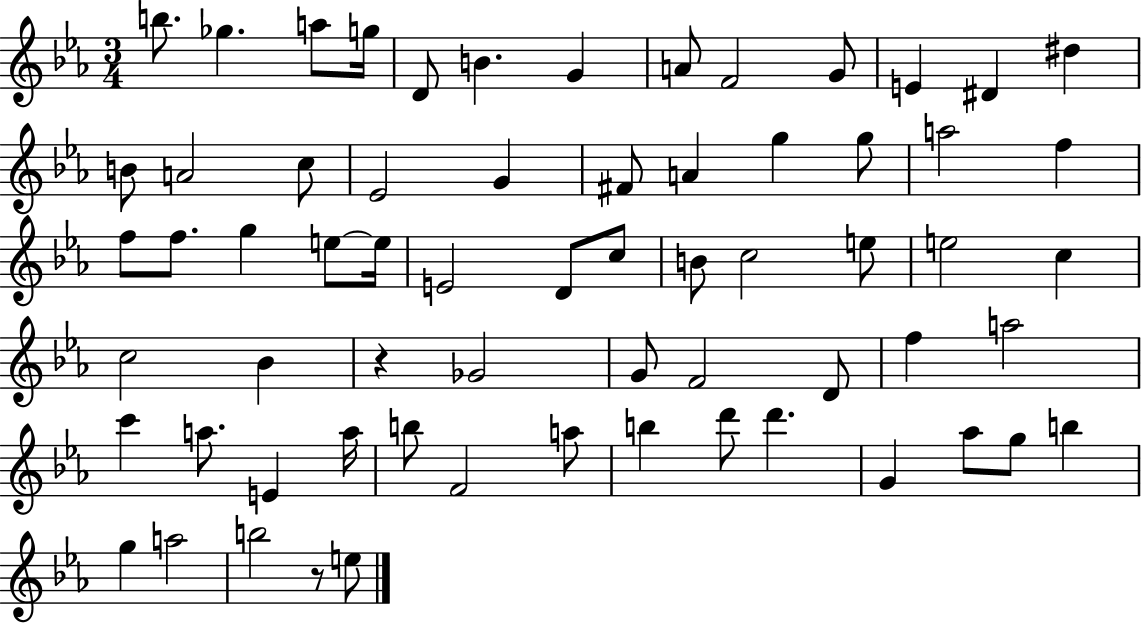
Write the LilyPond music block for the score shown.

{
  \clef treble
  \numericTimeSignature
  \time 3/4
  \key ees \major
  b''8. ges''4. a''8 g''16 | d'8 b'4. g'4 | a'8 f'2 g'8 | e'4 dis'4 dis''4 | \break b'8 a'2 c''8 | ees'2 g'4 | fis'8 a'4 g''4 g''8 | a''2 f''4 | \break f''8 f''8. g''4 e''8~ e''16 | e'2 d'8 c''8 | b'8 c''2 e''8 | e''2 c''4 | \break c''2 bes'4 | r4 ges'2 | g'8 f'2 d'8 | f''4 a''2 | \break c'''4 a''8. e'4 a''16 | b''8 f'2 a''8 | b''4 d'''8 d'''4. | g'4 aes''8 g''8 b''4 | \break g''4 a''2 | b''2 r8 e''8 | \bar "|."
}